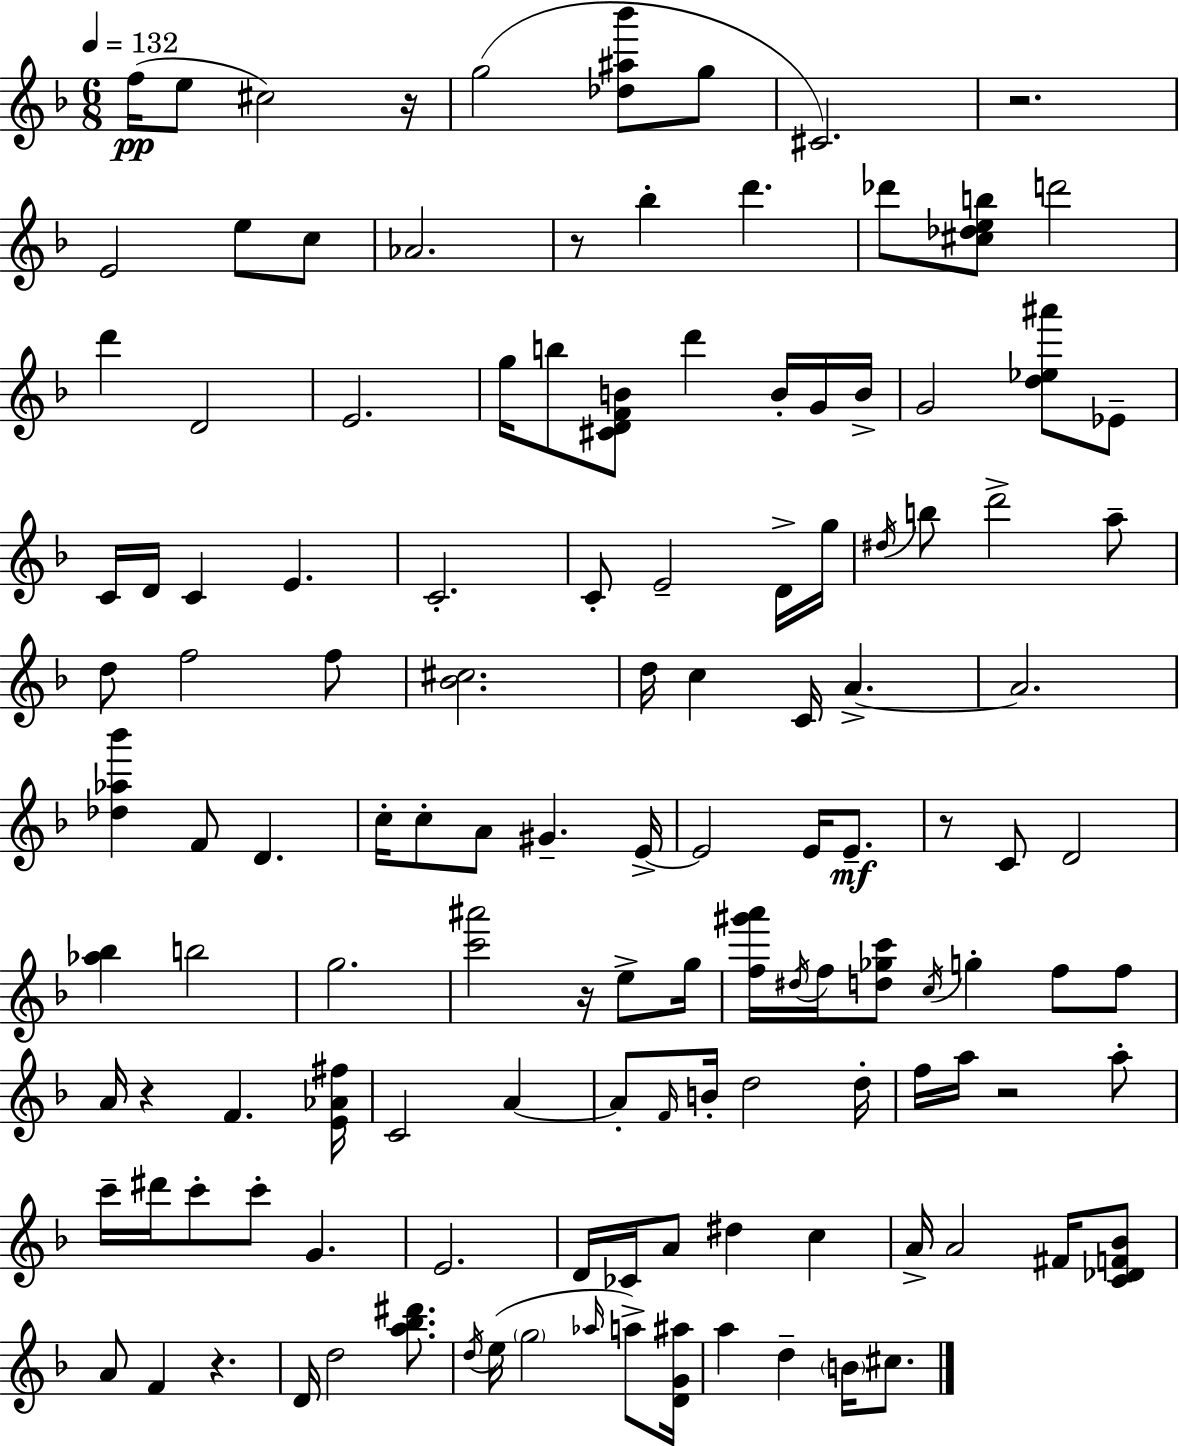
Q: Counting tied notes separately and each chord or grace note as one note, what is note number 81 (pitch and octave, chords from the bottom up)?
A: [E4,Ab4,F#5]